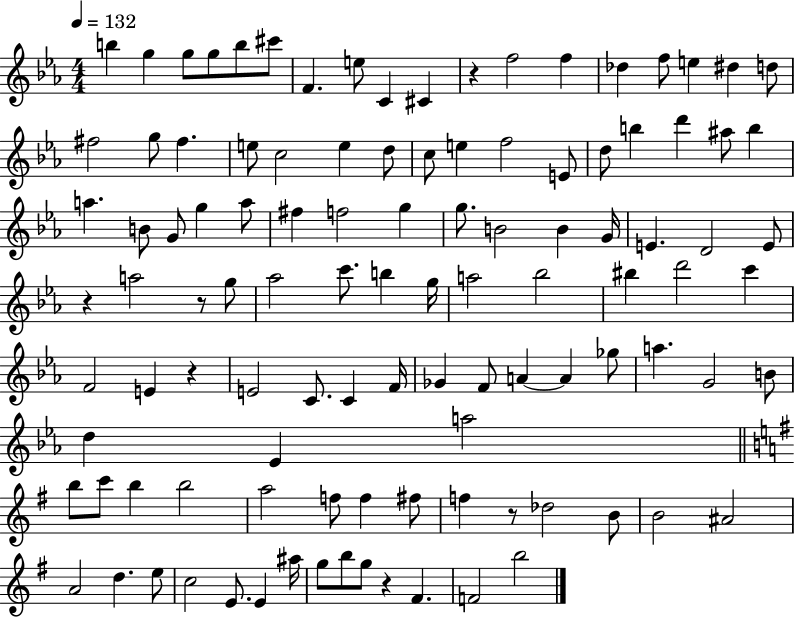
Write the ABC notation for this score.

X:1
T:
M:4/4
L:1/8
Q:1/4=132
K:Eb
=b2 g2 g g =b ^c' | F3 =e C2 ^C2 | z2 f4 f2 | _d2 f =e2 ^d2 =d |
^f4 g ^f3 | =e c4 =e2 d | c =e2 f4 =E | d =b2 d'2 ^a =b2 |
=a3 =B G g2 =a | ^f2 =f4 g2 | g3/2 =B4 =B2 G/2 | =E3 D4 =E |
z2 =a4 z g | a4 c'3/2 =b2 g/2 | =a4 b4 | ^b2 d'4 c'2 |
F4 =E2 z2 | =E4 C3/2 C2 F/2 | _G2 F =A2- =A2 _g | =a3 G4 =B |
d2 E2 =a4 ||
K:G
b c' b2 b4 | a4 =f =f2 ^f | =f2 z _d4 B | B4 ^A4 |
A4 d3 e | c4 E3/2 E2 ^a/2 | g b g z2 F3 | =F4 b4 |]